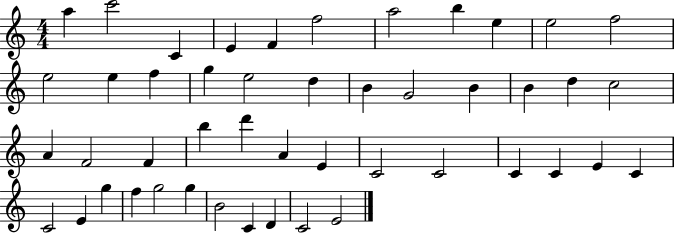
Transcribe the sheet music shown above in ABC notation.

X:1
T:
M:4/4
L:1/8
K:C
a2 c'4 C2 | E2 F2 f4 | a4 b2 e2 | e4 f4 |
e4 e2 f2 | g2 e4 d2 | B2 G4 B2 | B2 d2 c4 |
A2 F4 F2 | b2 d'2 A2 E2 | C4 C4 | C2 C2 E2 C2 |
C4 E2 g2 | f2 g4 g2 | B4 C2 D2 | C4 E4 |]